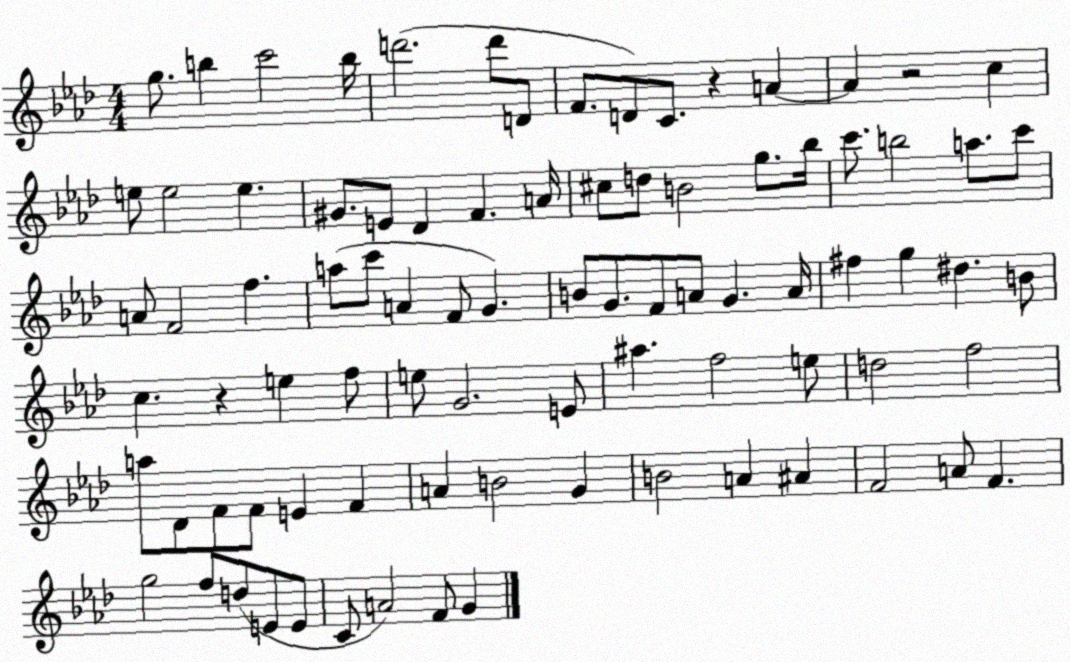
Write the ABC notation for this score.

X:1
T:
M:4/4
L:1/8
K:Ab
g3/2 =b2 c'4 =b/2 | (=d'6 =d' =D | F3/2 =D) C3/2 z2 =A2- | =A2 z4 c2 |
=e =e4 =e3 | ^G3/2 =E D2 F3 =A/2 | ^c =d =B4 g3/2 _b/2 | c'3/2 =b4 =a3/2 c' |
=A F4 f3 | (=a c' =A2 F G3) | =B G3/2 F =A G3 =A/2 | ^f2 g2 ^d3 =B |
c3 z2 =e2 f | =e G6 =E | ^a3 f4 =e | =d4 f4 |
=a D F F =E2 F2 | =A2 =B4 G2 | =B4 =A2 ^A2 | F4 =A F3 |
g4 f (=d =E =E | C =A4) F G2 |]